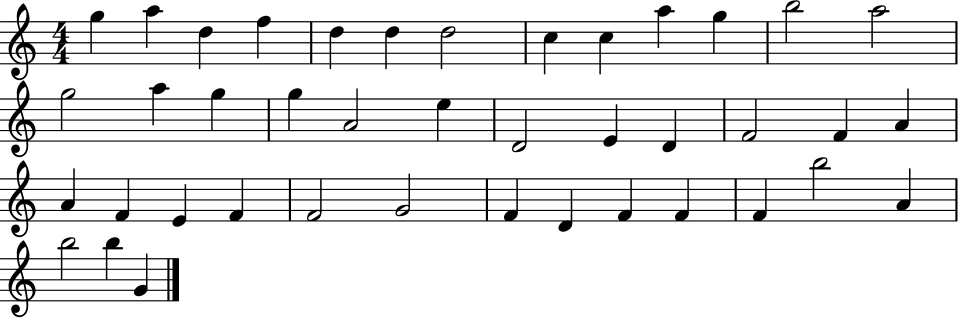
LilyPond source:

{
  \clef treble
  \numericTimeSignature
  \time 4/4
  \key c \major
  g''4 a''4 d''4 f''4 | d''4 d''4 d''2 | c''4 c''4 a''4 g''4 | b''2 a''2 | \break g''2 a''4 g''4 | g''4 a'2 e''4 | d'2 e'4 d'4 | f'2 f'4 a'4 | \break a'4 f'4 e'4 f'4 | f'2 g'2 | f'4 d'4 f'4 f'4 | f'4 b''2 a'4 | \break b''2 b''4 g'4 | \bar "|."
}